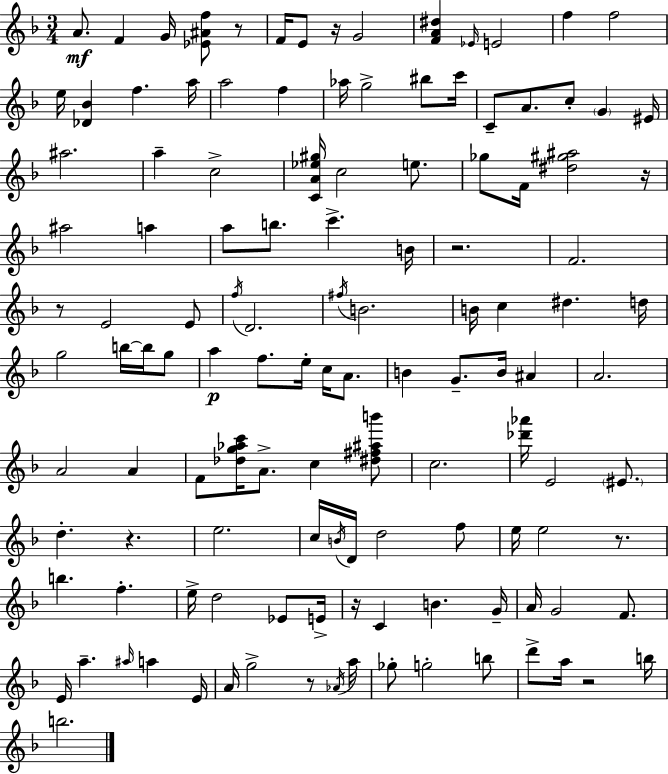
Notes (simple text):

A4/e. F4/q G4/s [Eb4,A#4,F5]/e R/e F4/s E4/e R/s G4/h [F4,A4,D#5]/q {Eb4/s} E4/h F5/q F5/h E5/s [Db4,Bb4]/q F5/q. A5/s A5/h F5/q Ab5/s G5/h B#5/e C6/s C4/e A4/e. C5/e G4/q E#4/s A#5/h. A5/q C5/h [C4,A4,Eb5,G#5]/s C5/h E5/e. Gb5/e F4/s [D#5,G#5,A#5]/h R/s A#5/h A5/q A5/e B5/e. C6/q. B4/s R/h. F4/h. R/e E4/h E4/e {F5/s} D4/h. {F#5/s} B4/h. B4/s C5/q D#5/q. D5/s G5/h B5/s B5/s G5/e A5/q F5/e. E5/s C5/s A4/e. B4/q G4/e. B4/s A#4/q A4/h. A4/h A4/q F4/e [Db5,G5,Ab5,C6]/s A4/e. C5/q [D#5,F#5,A#5,B6]/e C5/h. [Db6,Ab6]/s E4/h E#4/e. D5/q. R/q. E5/h. C5/s {B4/s} D4/s D5/h F5/e E5/s E5/h R/e. B5/q. F5/q. E5/s D5/h Eb4/e E4/s R/s C4/q B4/q. G4/s A4/s G4/h F4/e. E4/s A5/q. {A#5/s} A5/q E4/s A4/s G5/h R/e {Ab4/s} A5/s Gb5/e G5/h B5/e D6/e A5/s R/h B5/s B5/h.